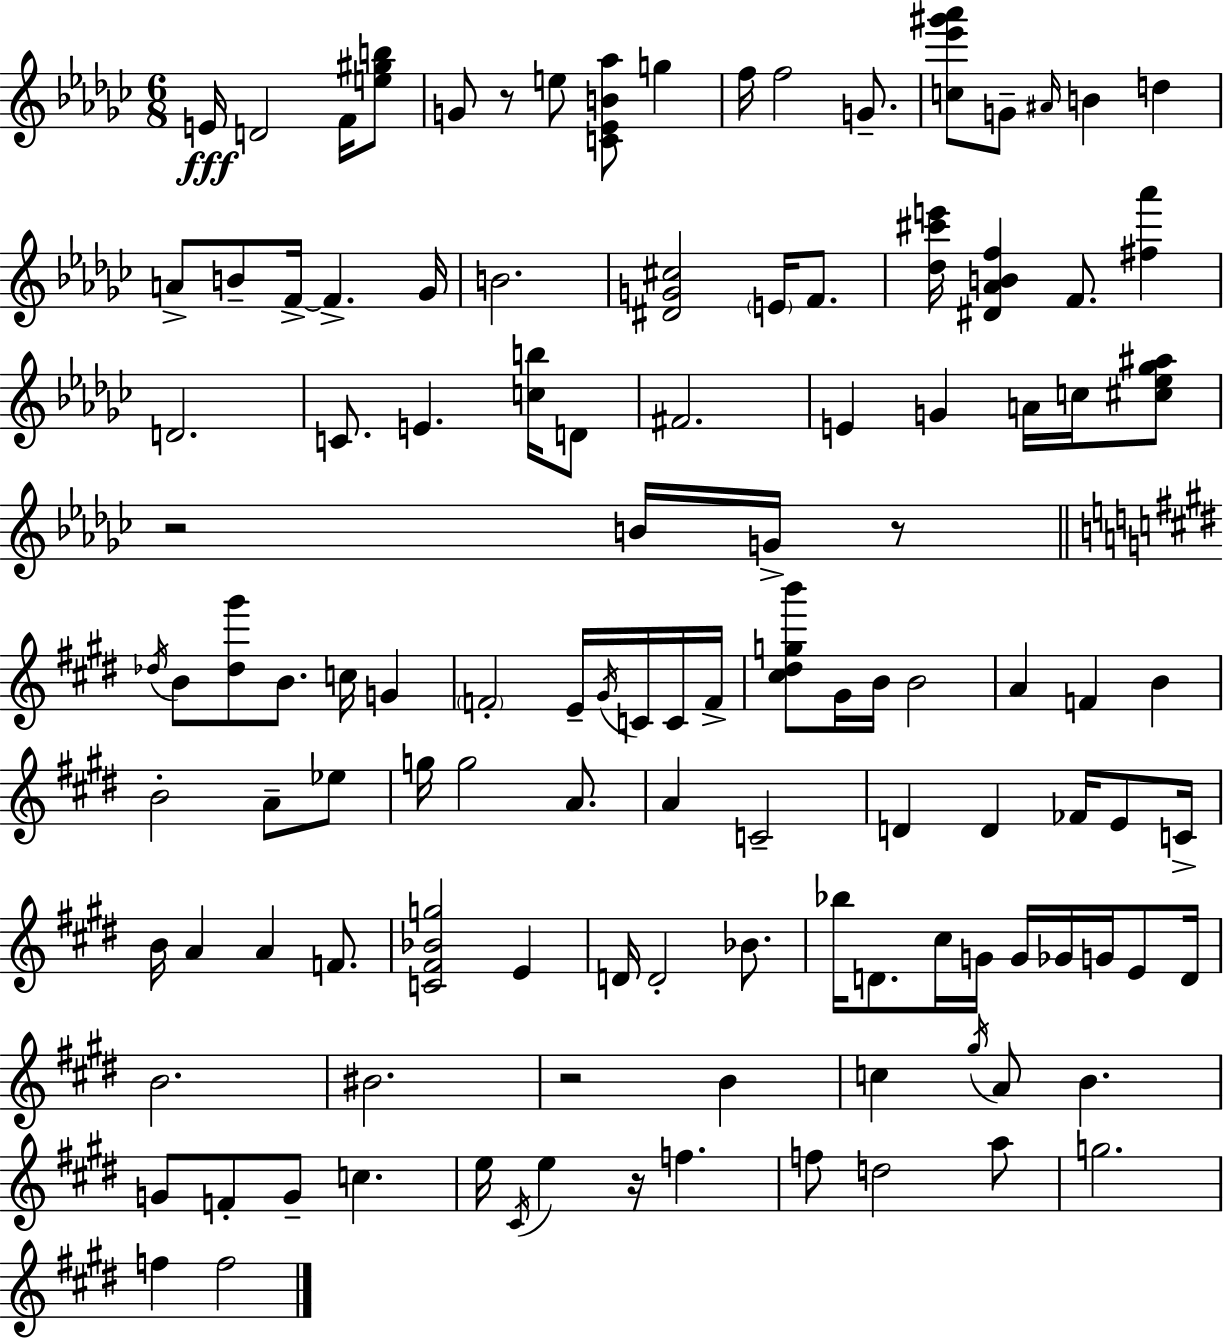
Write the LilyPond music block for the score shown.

{
  \clef treble
  \numericTimeSignature
  \time 6/8
  \key ees \minor
  e'16\fff d'2 f'16 <e'' gis'' b''>8 | g'8 r8 e''8 <c' ees' b' aes''>8 g''4 | f''16 f''2 g'8.-- | <c'' ees''' gis''' aes'''>8 g'8-- \grace { ais'16 } b'4 d''4 | \break a'8-> b'8-- f'16->~ f'4.-> ges'16 | b'2. | <dis' g' cis''>2 \parenthesize e'16 f'8. | <des'' cis''' e'''>16 <dis' aes' b' f''>4 f'8. <fis'' aes'''>4 | \break d'2. | c'8. e'4. <c'' b''>16 d'8 | fis'2. | e'4 g'4 a'16 c''16 <cis'' ees'' ges'' ais''>8 | \break r2 b'16 g'16-> r8 | \bar "||" \break \key e \major \acciaccatura { des''16 } b'8 <des'' gis'''>8 b'8. c''16 g'4 | \parenthesize f'2-. e'16-- \acciaccatura { gis'16 } c'16 c'16 f'16-> | <cis'' dis'' g'' b'''>8 gis'16 b'16 b'2 | a'4 f'4 b'4 | \break b'2-. a'8-- ees''8 | g''16 g''2 a'8. | a'4 c'2-- | d'4 d'4 fes'16 e'8 c'16-> | \break b'16 a'4 a'4 f'8. | <c' fis' bes' g''>2 e'4 | d'16 d'2-. bes'8. | bes''16 d'8. cis''16 g'16 g'16 ges'16 g'16 e'8 d'16 | \break b'2. | bis'2. | r2 b'4 | c''4 \acciaccatura { gis''16 } a'8 b'4. | \break g'8 f'8-. g'8-- c''4. | e''16 \acciaccatura { cis'16 } e''4 r16 f''4. | f''8 d''2 a''8 | g''2. | \break f''4 f''2 | \bar "|."
}